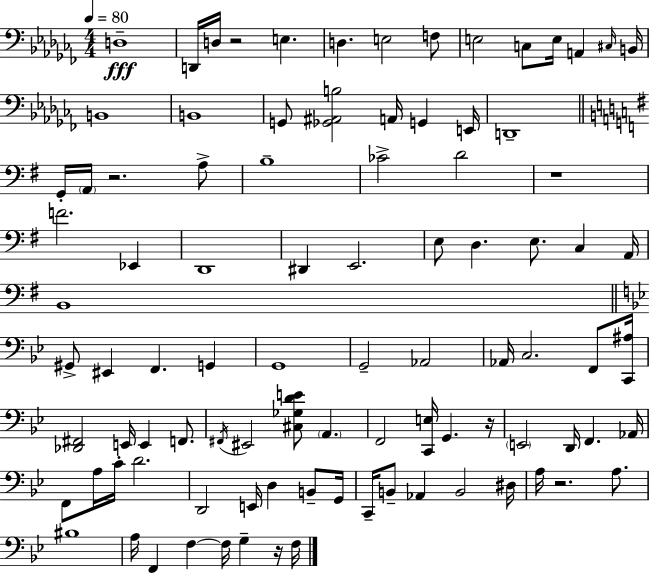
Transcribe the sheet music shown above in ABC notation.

X:1
T:
M:4/4
L:1/8
Q:1/4=80
K:Abm clef=bass
!fff!!tenuto!=D,8 | =D,,/2 =D,/2 z4 =E,3 | =D,3 =E,4 =F, | =E,4 =C, =E,/2 =A,,2 {^C,/2} =B,,/2 |
=B,,8 | =B,,8 | =G,, [_G,,^A,,=B,]4 =A,,/2 =G,,2 =E,,/2 | !tenuto!=D,,8 ||
K:Em clef=bass
.G,,/2 A,,/2 z6 !accent!A, | !tenuto!B,8 | !accent!_C4 D4 | z8 |
=F6 _E,,2 | D,,8 | ^D,,2 E,,6 | E, D,3 E,3/2 C,2 A,,/2 |
B,,8 ||
K:Gm clef=bass
!accent!^G,, ^E,,2 F,,3 =G,,2 | G,,8 | !tenuto!G,,4 _A,,4 | _A,,/2 C,6 F,, [C,,^A,]/2 |
[_D,,^F,,]4 =E,,/2 =E,,2 =F,,3/2 | {/^F,,/2} ^E,,4 [^C,_G,D=E] A,,3 | F,,4 [C,,=E,]/2 G,,3 z/2 | =E,,4 D,,/2 F,,3 _A,,/2 |
F,, A,/2 .C/2 D6 | D,,4 =E,,/2 D,2 !tenuto!=B,, G,,/2 | !tenuto!C,,/2 !tenuto!=B,, _A,,2 =B,,4 ^D,/2 | A,/2 z6 A,3/2 |
^B,8 | A,/2 F,,2 F,2- F,/2 !tenuto!G,2 z/2 F,/2 |]